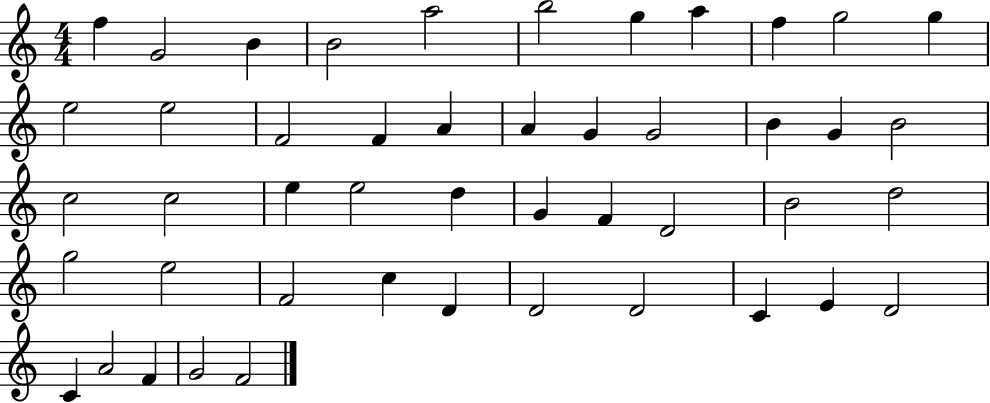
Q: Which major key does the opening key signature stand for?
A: C major